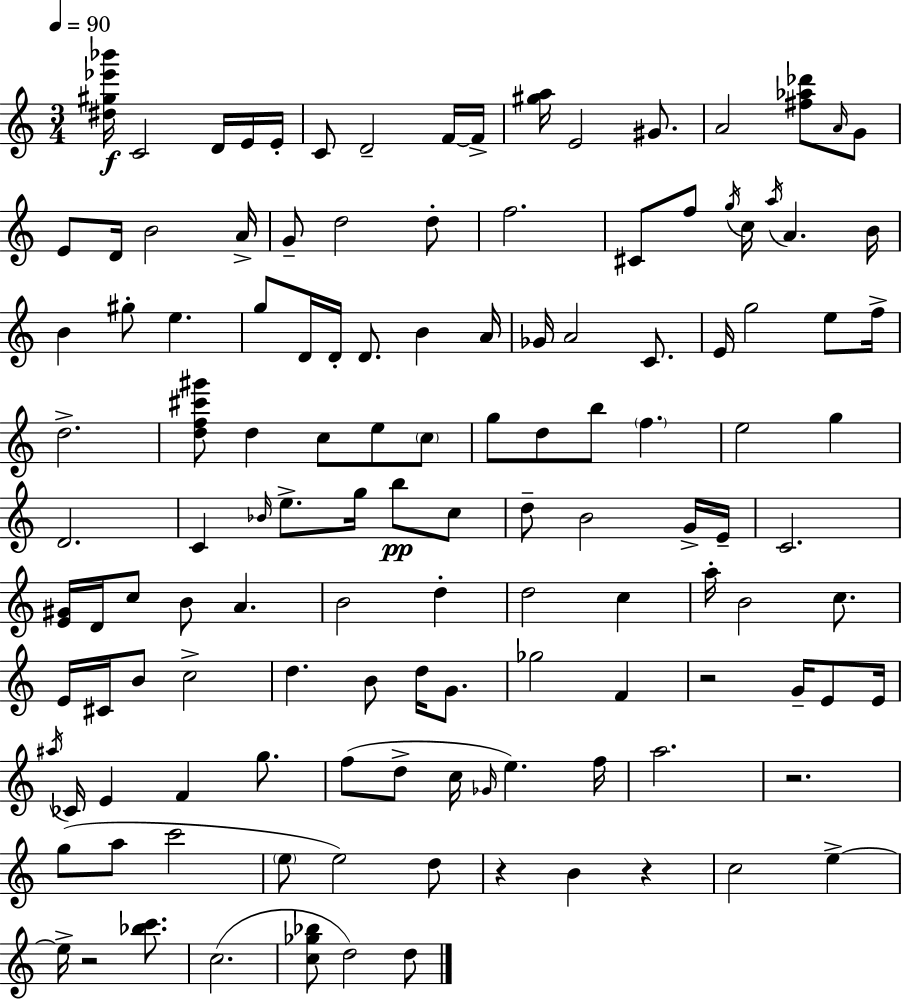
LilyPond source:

{
  \clef treble
  \numericTimeSignature
  \time 3/4
  \key c \major
  \tempo 4 = 90
  <dis'' gis'' ees''' bes'''>16\f c'2 d'16 e'16 e'16-. | c'8 d'2-- f'16~ f'16-> | <gis'' a''>16 e'2 gis'8. | a'2 <fis'' aes'' des'''>8 \grace { a'16 } g'8 | \break e'8 d'16 b'2 a'16-> | g'8-- d''2 d''8-. | f''2. | cis'8 f''8 \acciaccatura { g''16 } c''16 \acciaccatura { a''16 } a'4. b'16 | \break b'4 gis''8-. e''4. | g''8 d'16 d'16-. d'8. b'4 a'16 | ges'16 a'2 c'8. | e'16 g''2 e''8 f''16-> | \break d''2.-> | <d'' f'' cis''' gis'''>8 d''4 c''8 e''8 \parenthesize c''8 | g''8 d''8 b''8 \parenthesize f''4. | e''2 g''4 | \break d'2. | c'4 \grace { bes'16 } e''8.-> g''16 b''8\pp c''8 | d''8-- b'2 g'16-> e'16-- | c'2. | \break <e' gis'>16 d'16 c''8 b'8 a'4. | b'2 d''4-. | d''2 c''4 | a''16-. b'2 c''8. | \break e'16 cis'16 b'8 c''2-> | d''4. b'8 d''16 g'8. | ges''2 f'4 | r2 g'16-- e'8 e'16 | \break \acciaccatura { ais''16 } ces'16 e'4 f'4 g''8. | f''8( d''8-> c''16 \grace { ges'16 } e''4.) f''16 | a''2. | r2. | \break g''8( a''8 c'''2 | \parenthesize e''8 e''2) d''8 | r4 b'4 r4 | c''2 e''4->~ | \break e''16-> r2 <bes'' c'''>8. | c''2.( | <c'' ges'' bes''>8 d''2) d''8 | \bar "|."
}